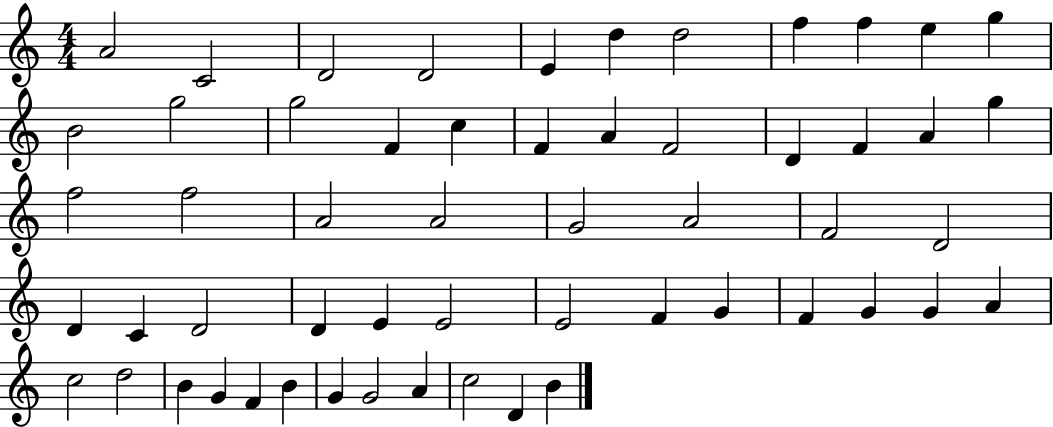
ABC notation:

X:1
T:
M:4/4
L:1/8
K:C
A4 C4 | D4 D4 | E2 d2 d4 | f2 f2 e2 g2 |
B4 g4 | g4 F2 c2 | F2 A2 F4 | D2 F2 A2 g2 |
f4 f4 | A4 A4 | G4 A4 | F4 D4 |
D2 C2 D4 | D2 E2 E4 | E4 F2 G2 | F2 G2 G2 A2 |
c4 d4 | B2 G2 F2 B2 | G2 G4 A2 | c4 D2 B2 |]